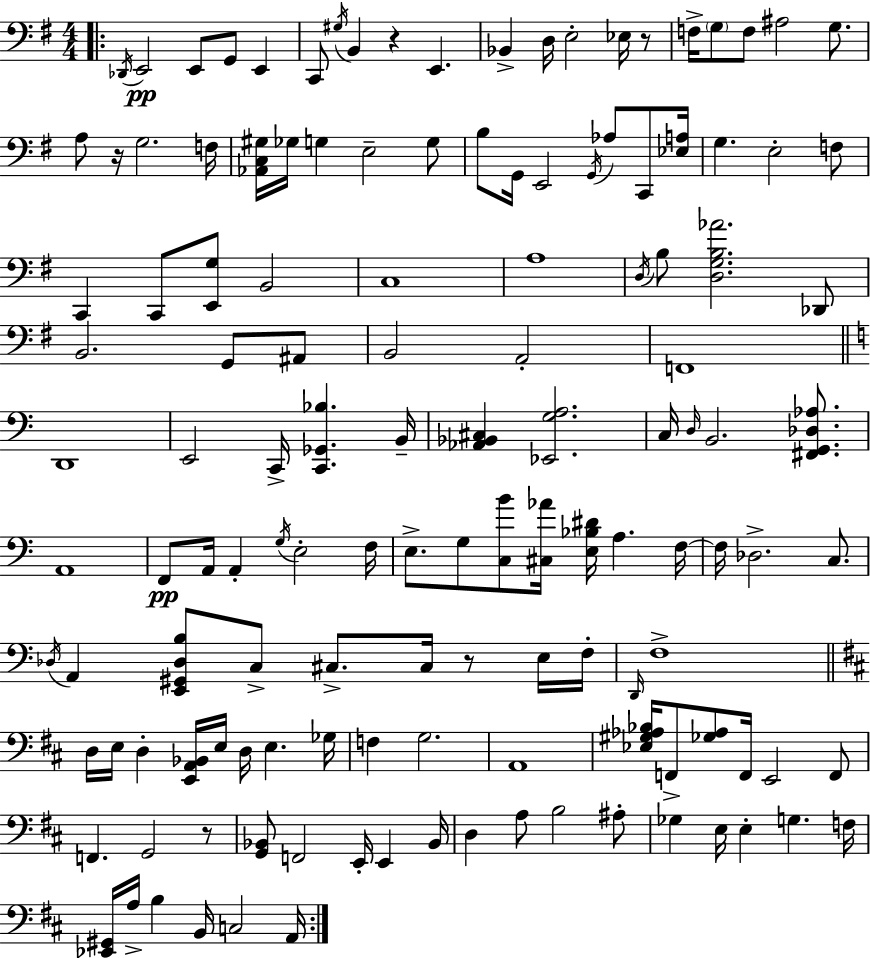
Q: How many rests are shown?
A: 5